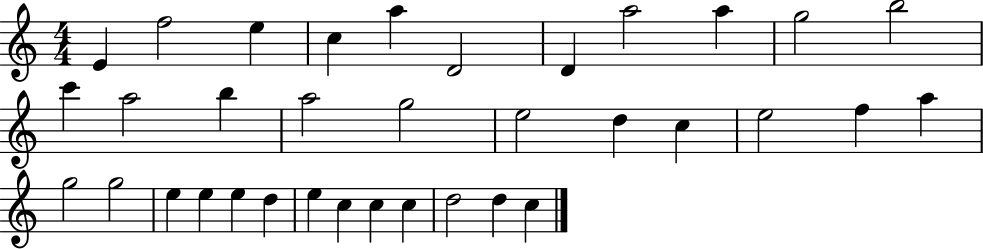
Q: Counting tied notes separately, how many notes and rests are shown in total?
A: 35